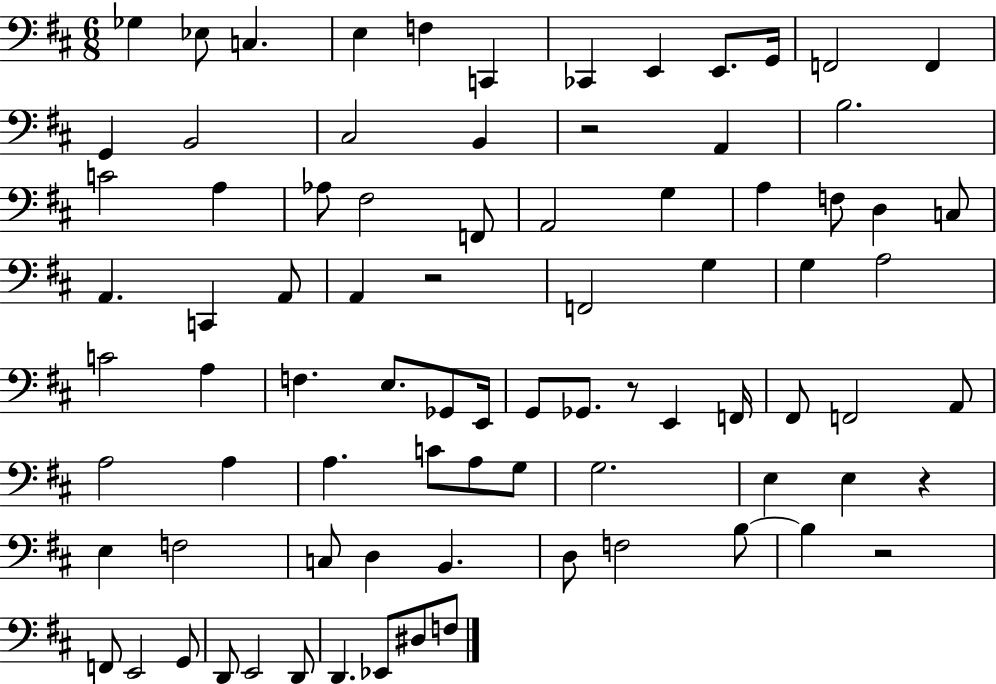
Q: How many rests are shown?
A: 5